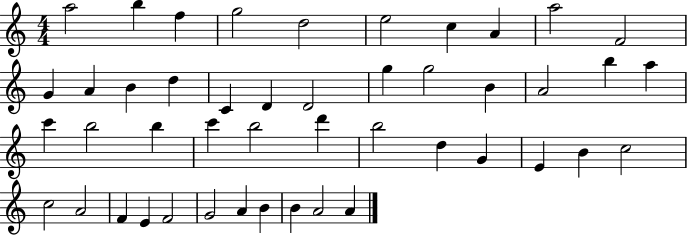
X:1
T:
M:4/4
L:1/8
K:C
a4 b2 f2 | g4 d4 | e4 c2 A2 | a4 F4 |
G2 A2 B2 d2 | C2 D2 D4 | g2 g4 B2 | A4 b2 a2 |
c'2 b4 b2 | c'2 b4 d'2 | b4 d2 G2 | E2 B2 c4 |
c4 A4 | F2 E2 F4 | G4 A2 B2 | B2 A4 A2 |]